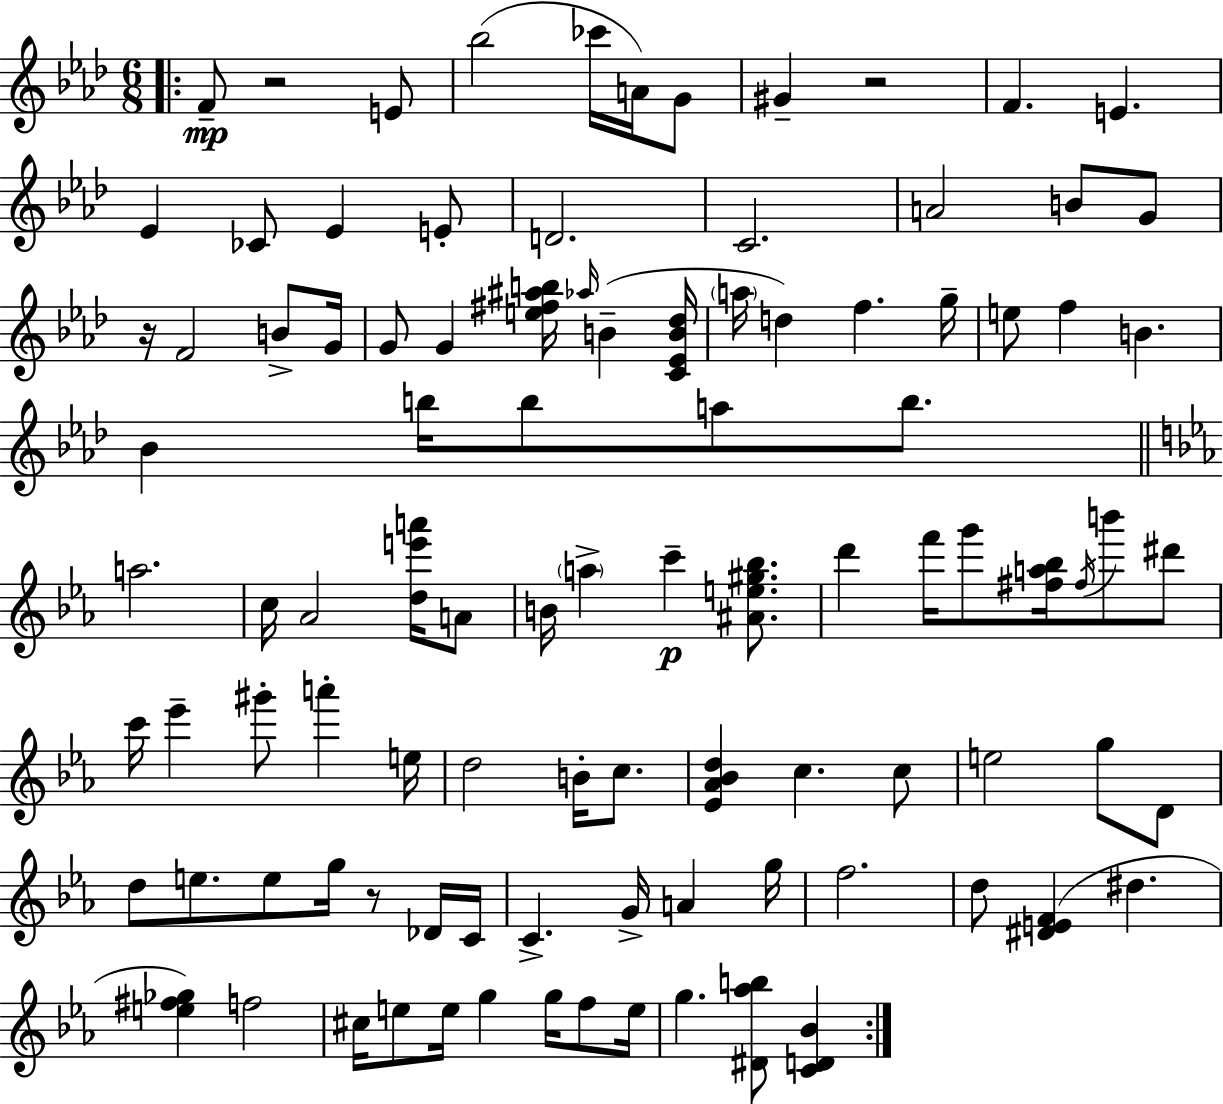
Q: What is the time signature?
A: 6/8